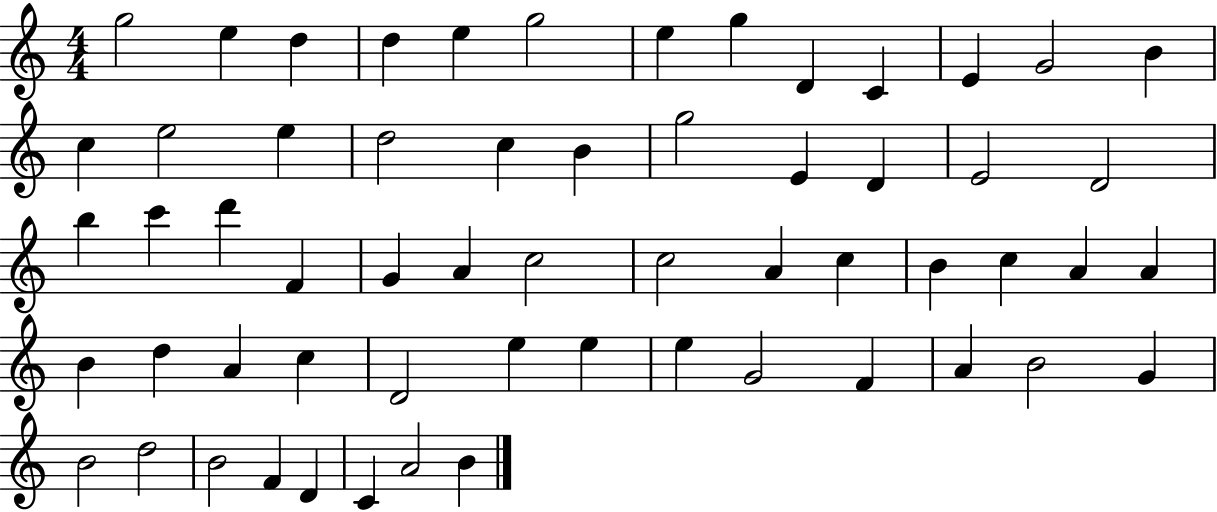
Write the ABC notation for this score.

X:1
T:
M:4/4
L:1/8
K:C
g4 e2 d2 | d2 e2 g4 | e2 g2 D2 C2 | E2 G4 B2 |
c2 e4 e2 | d4 c2 B2 | g4 E2 D2 | E4 D4 |
b2 c'2 d'2 F2 | G2 A2 c4 | c4 A2 c2 | B2 c2 A2 A2 |
B2 d2 A2 c2 | D4 e2 e2 | e2 G4 F2 | A2 B4 G2 |
B4 d4 | B4 F2 D2 | C2 A4 B2 |]